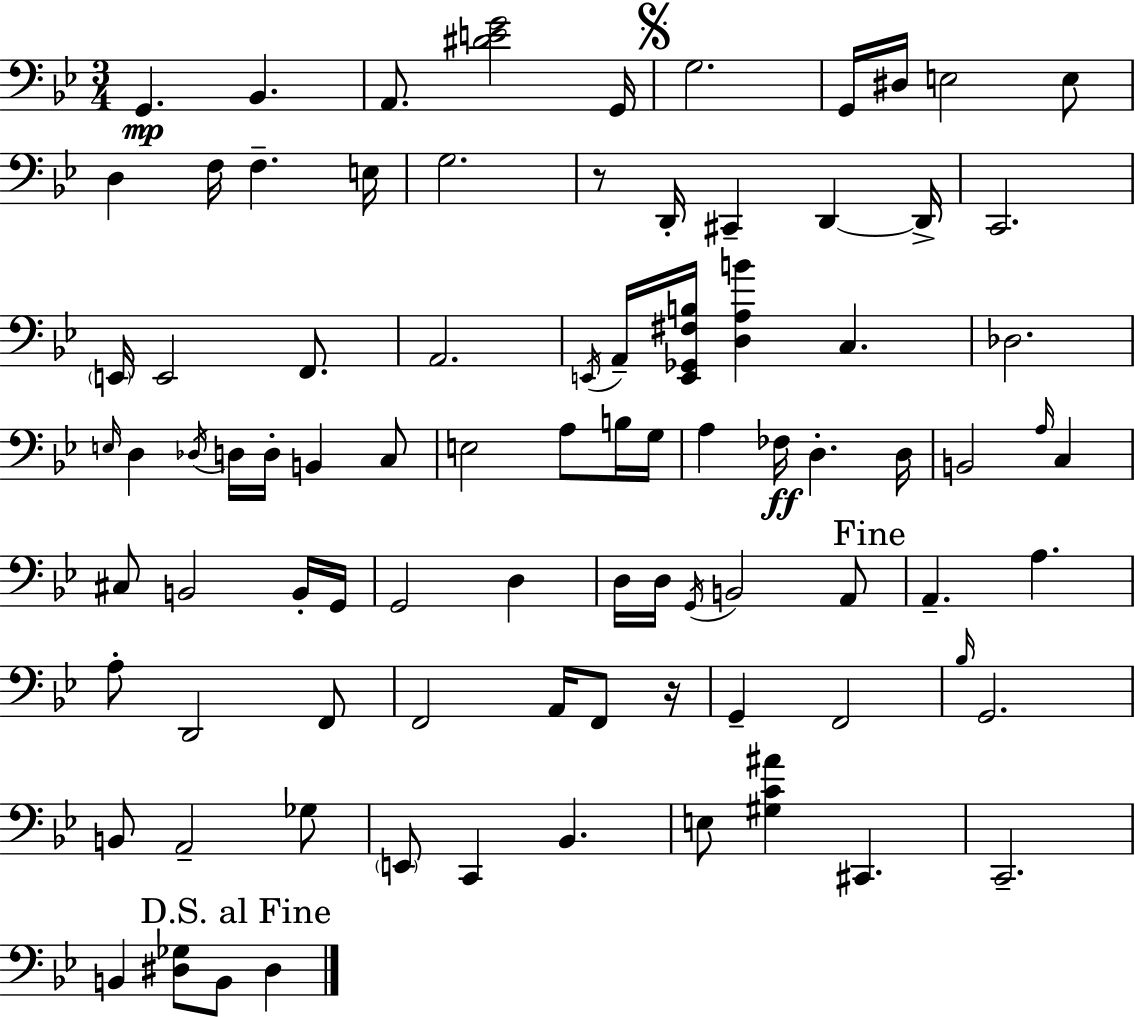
X:1
T:
M:3/4
L:1/8
K:Gm clef=bass
!mp!G,,3 B,,3 | A,,3/2 [^D=EG]4 G,,/2 !segno!| G,6 | G,,/2 ^D,/2 =E,4 =E, |
D,2 F,/2 !tenuto!F,3 =E,/2 | G,6 | z .D,,/2 !tenuto!^C,,2 D,,2- !accent!D,,/2 | C,,6 |
=E,,/2 =E,,4 F,,3/2 | A,,6 | {/=E,,/2} !tenuto!A,,/2 [=E,,_G,,^F,=B,]/2 [D,A,=B]2 C,3 | _D,6 |
{=E,/2} D,2 {/_D,/2} =D,/2 .=D,/2 =B,,2 C, | =E,4 A, =B,/2 G,/2 | A,2 !ff!_F,/2 .D,3 D,/2 | =B,,4 {A,/2} C,2 |
^C, =B,,4 .=B,,/2 G,,/2 | G,,4 D,2 | D,/2 D,/2 {/G,,/2} =B,,4 A,, "^Fine"| !tenuto!A,,3 A,3 |
.A, D,,4 F,, | F,,4 A,,/2 F,, z/2 | !tenuto!G,,2 F,,4 | {B,/2} G,,6 |
=B,, !tenuto!A,,4 _G, | =E,, C,,2 B,,3 | =E, [^G,C^A]2 ^C,,3 | !tenuto!C,,6 |
=B,,2 [^D,_G,] =B,, ^D,2 "^D.S. al Fine"|]